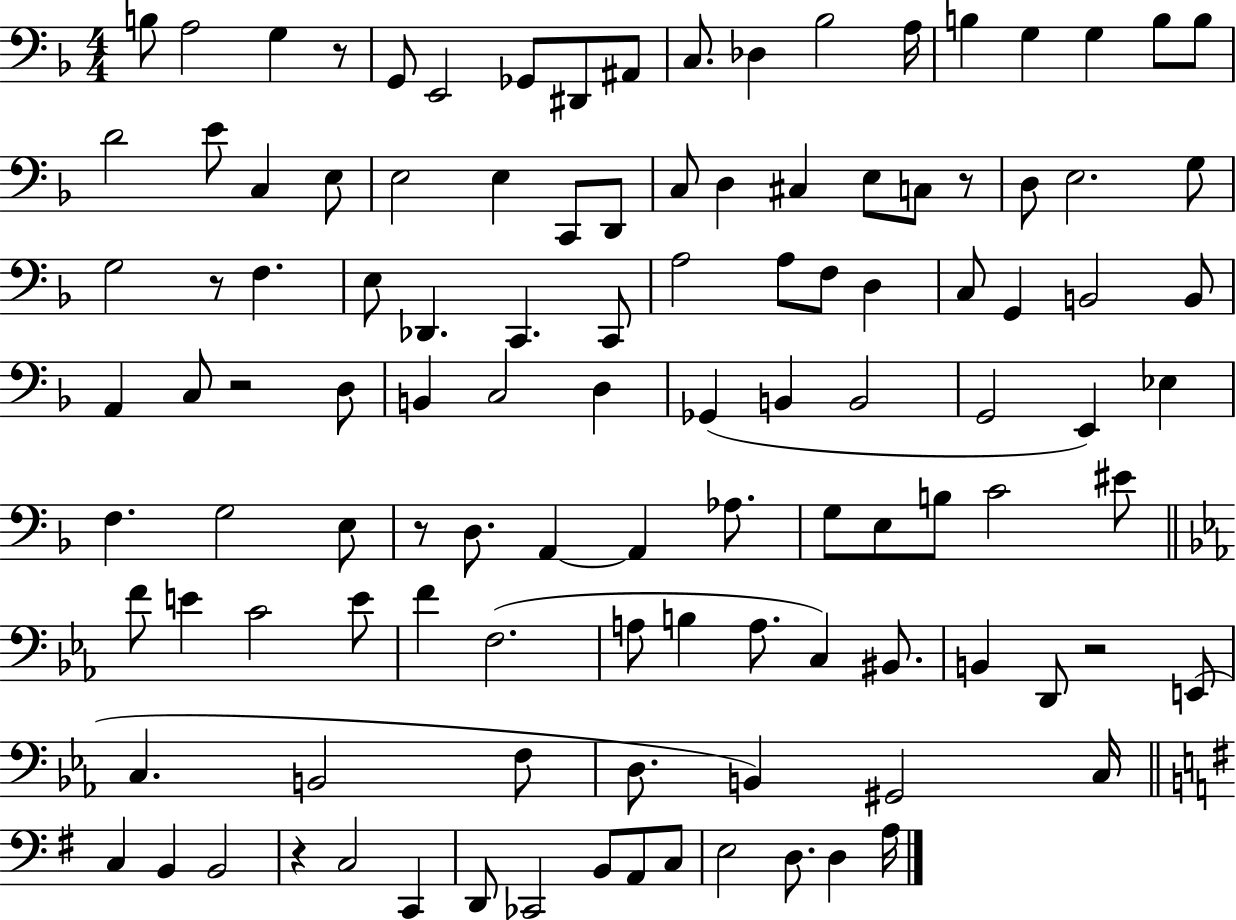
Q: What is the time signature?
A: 4/4